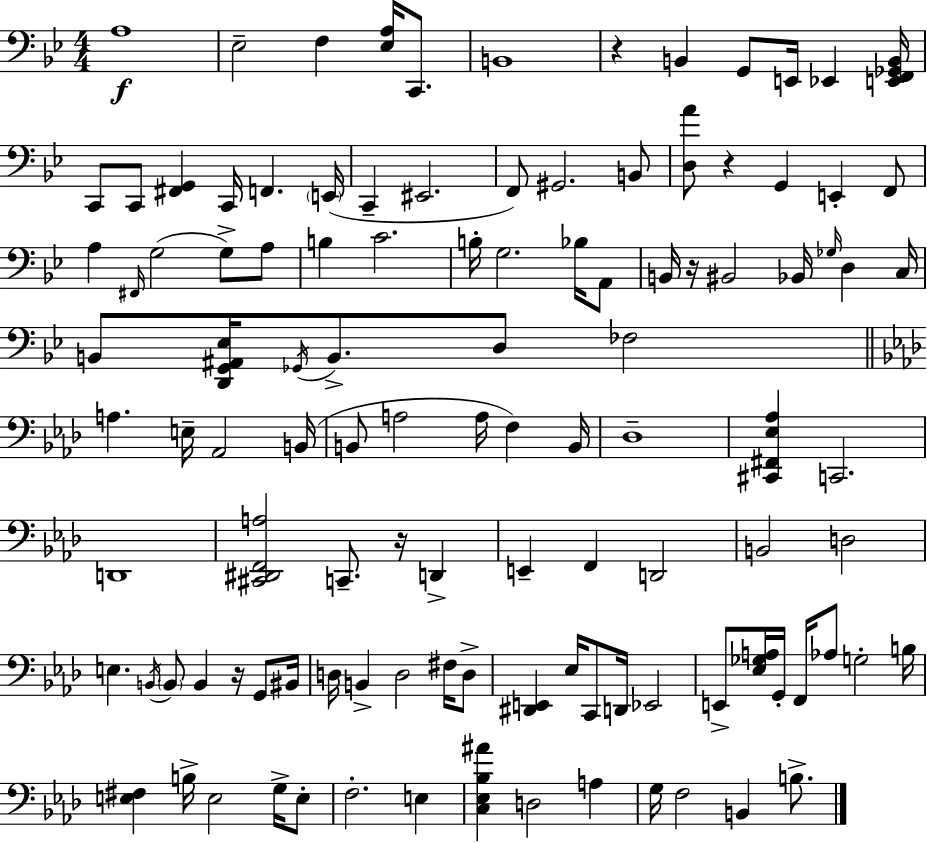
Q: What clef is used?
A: bass